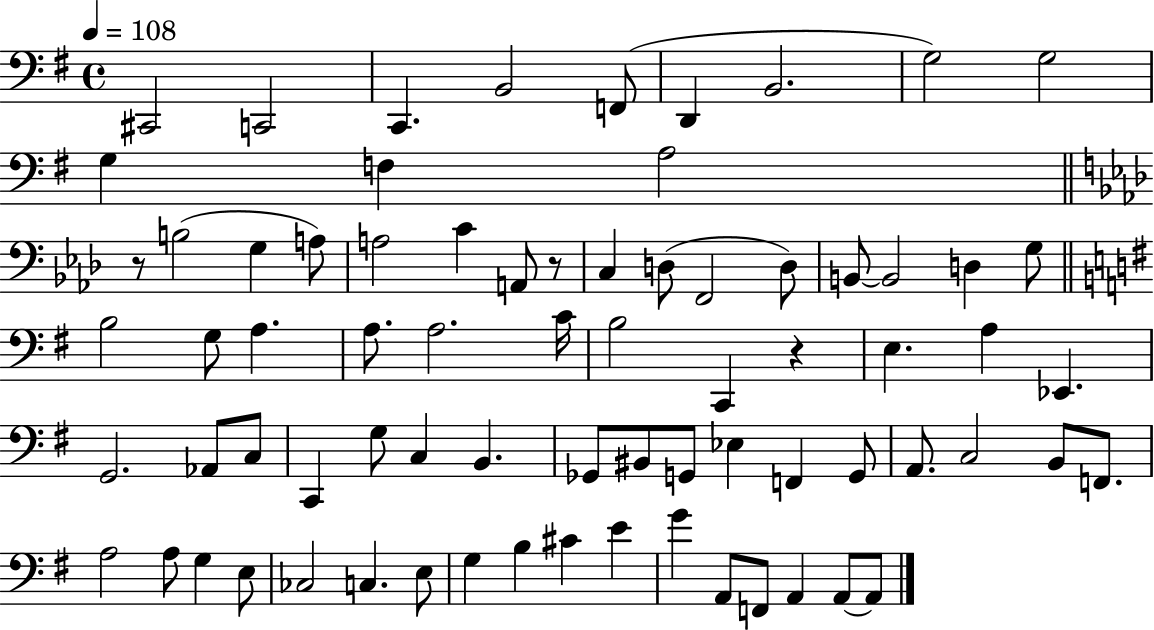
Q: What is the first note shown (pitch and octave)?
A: C#2